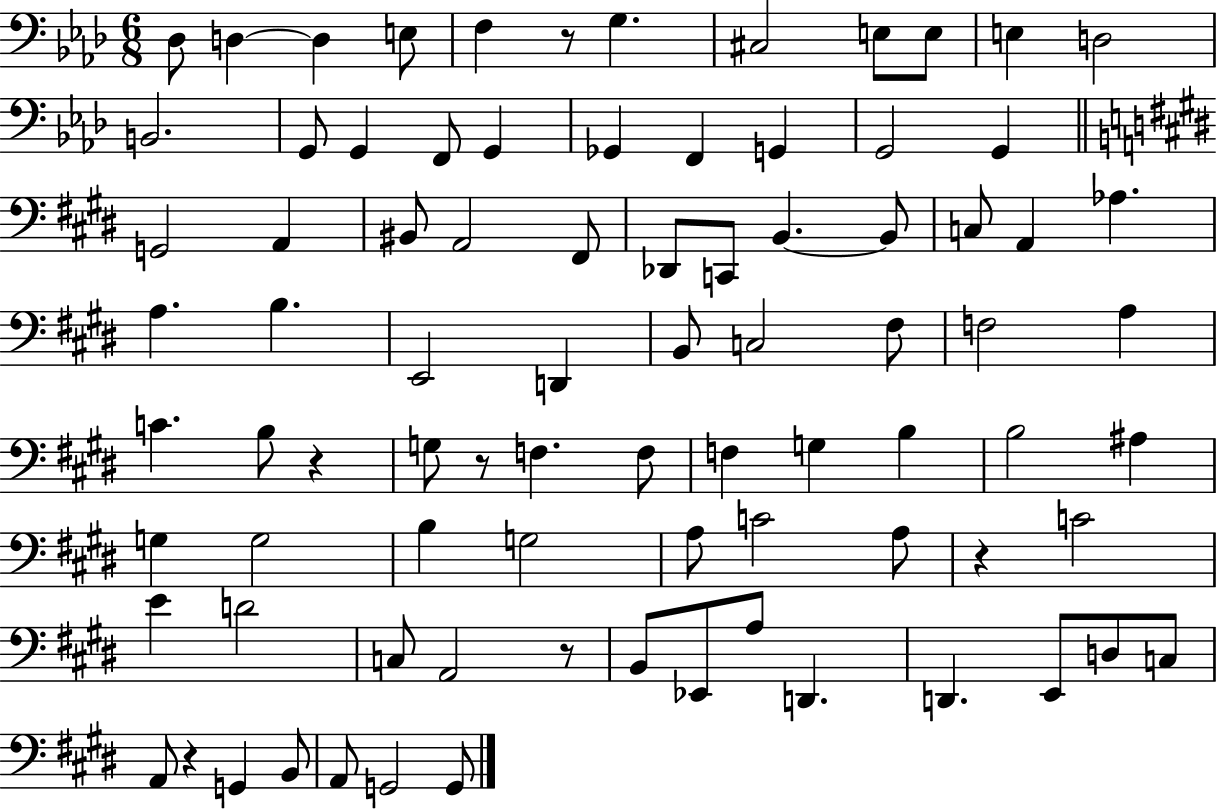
X:1
T:
M:6/8
L:1/8
K:Ab clef=bass
D, =D,2- =D,2 =E, | F,2 z G,3 | ^C,4 =E, =E, | =E,2 =D,4 |
=B,,6 | G,, G,,2 F,, G,,2 | _G,,2 F,,2 =G,,2 | G,,4 G,,2 ||
K:E clef=bass
=G,,4 A,,2 | ^B,, A,,4 F,, | _D,, =C,, B,,3- B,, | =C, A,,2 _A,3 |
A,3 B,3 | E,,4 =D,,2 | B,, =C,4 F, | =F,4 A,2 |
=C3 B, z2 | =G, z =F,3 =F, | =F,2 =G,2 B,2 | B,4 ^A,2 |
=G,2 =G,4 | B,2 =G,4 | A, =C4 A, | z2 =C4 |
E2 =D4 | =C, A,,4 z | B,, _E,, A, =D,,3 | =D,,3 E,, =D, =C, |
A,, z2 =G,,2 B,, | A,, =G,,4 =G,, |]